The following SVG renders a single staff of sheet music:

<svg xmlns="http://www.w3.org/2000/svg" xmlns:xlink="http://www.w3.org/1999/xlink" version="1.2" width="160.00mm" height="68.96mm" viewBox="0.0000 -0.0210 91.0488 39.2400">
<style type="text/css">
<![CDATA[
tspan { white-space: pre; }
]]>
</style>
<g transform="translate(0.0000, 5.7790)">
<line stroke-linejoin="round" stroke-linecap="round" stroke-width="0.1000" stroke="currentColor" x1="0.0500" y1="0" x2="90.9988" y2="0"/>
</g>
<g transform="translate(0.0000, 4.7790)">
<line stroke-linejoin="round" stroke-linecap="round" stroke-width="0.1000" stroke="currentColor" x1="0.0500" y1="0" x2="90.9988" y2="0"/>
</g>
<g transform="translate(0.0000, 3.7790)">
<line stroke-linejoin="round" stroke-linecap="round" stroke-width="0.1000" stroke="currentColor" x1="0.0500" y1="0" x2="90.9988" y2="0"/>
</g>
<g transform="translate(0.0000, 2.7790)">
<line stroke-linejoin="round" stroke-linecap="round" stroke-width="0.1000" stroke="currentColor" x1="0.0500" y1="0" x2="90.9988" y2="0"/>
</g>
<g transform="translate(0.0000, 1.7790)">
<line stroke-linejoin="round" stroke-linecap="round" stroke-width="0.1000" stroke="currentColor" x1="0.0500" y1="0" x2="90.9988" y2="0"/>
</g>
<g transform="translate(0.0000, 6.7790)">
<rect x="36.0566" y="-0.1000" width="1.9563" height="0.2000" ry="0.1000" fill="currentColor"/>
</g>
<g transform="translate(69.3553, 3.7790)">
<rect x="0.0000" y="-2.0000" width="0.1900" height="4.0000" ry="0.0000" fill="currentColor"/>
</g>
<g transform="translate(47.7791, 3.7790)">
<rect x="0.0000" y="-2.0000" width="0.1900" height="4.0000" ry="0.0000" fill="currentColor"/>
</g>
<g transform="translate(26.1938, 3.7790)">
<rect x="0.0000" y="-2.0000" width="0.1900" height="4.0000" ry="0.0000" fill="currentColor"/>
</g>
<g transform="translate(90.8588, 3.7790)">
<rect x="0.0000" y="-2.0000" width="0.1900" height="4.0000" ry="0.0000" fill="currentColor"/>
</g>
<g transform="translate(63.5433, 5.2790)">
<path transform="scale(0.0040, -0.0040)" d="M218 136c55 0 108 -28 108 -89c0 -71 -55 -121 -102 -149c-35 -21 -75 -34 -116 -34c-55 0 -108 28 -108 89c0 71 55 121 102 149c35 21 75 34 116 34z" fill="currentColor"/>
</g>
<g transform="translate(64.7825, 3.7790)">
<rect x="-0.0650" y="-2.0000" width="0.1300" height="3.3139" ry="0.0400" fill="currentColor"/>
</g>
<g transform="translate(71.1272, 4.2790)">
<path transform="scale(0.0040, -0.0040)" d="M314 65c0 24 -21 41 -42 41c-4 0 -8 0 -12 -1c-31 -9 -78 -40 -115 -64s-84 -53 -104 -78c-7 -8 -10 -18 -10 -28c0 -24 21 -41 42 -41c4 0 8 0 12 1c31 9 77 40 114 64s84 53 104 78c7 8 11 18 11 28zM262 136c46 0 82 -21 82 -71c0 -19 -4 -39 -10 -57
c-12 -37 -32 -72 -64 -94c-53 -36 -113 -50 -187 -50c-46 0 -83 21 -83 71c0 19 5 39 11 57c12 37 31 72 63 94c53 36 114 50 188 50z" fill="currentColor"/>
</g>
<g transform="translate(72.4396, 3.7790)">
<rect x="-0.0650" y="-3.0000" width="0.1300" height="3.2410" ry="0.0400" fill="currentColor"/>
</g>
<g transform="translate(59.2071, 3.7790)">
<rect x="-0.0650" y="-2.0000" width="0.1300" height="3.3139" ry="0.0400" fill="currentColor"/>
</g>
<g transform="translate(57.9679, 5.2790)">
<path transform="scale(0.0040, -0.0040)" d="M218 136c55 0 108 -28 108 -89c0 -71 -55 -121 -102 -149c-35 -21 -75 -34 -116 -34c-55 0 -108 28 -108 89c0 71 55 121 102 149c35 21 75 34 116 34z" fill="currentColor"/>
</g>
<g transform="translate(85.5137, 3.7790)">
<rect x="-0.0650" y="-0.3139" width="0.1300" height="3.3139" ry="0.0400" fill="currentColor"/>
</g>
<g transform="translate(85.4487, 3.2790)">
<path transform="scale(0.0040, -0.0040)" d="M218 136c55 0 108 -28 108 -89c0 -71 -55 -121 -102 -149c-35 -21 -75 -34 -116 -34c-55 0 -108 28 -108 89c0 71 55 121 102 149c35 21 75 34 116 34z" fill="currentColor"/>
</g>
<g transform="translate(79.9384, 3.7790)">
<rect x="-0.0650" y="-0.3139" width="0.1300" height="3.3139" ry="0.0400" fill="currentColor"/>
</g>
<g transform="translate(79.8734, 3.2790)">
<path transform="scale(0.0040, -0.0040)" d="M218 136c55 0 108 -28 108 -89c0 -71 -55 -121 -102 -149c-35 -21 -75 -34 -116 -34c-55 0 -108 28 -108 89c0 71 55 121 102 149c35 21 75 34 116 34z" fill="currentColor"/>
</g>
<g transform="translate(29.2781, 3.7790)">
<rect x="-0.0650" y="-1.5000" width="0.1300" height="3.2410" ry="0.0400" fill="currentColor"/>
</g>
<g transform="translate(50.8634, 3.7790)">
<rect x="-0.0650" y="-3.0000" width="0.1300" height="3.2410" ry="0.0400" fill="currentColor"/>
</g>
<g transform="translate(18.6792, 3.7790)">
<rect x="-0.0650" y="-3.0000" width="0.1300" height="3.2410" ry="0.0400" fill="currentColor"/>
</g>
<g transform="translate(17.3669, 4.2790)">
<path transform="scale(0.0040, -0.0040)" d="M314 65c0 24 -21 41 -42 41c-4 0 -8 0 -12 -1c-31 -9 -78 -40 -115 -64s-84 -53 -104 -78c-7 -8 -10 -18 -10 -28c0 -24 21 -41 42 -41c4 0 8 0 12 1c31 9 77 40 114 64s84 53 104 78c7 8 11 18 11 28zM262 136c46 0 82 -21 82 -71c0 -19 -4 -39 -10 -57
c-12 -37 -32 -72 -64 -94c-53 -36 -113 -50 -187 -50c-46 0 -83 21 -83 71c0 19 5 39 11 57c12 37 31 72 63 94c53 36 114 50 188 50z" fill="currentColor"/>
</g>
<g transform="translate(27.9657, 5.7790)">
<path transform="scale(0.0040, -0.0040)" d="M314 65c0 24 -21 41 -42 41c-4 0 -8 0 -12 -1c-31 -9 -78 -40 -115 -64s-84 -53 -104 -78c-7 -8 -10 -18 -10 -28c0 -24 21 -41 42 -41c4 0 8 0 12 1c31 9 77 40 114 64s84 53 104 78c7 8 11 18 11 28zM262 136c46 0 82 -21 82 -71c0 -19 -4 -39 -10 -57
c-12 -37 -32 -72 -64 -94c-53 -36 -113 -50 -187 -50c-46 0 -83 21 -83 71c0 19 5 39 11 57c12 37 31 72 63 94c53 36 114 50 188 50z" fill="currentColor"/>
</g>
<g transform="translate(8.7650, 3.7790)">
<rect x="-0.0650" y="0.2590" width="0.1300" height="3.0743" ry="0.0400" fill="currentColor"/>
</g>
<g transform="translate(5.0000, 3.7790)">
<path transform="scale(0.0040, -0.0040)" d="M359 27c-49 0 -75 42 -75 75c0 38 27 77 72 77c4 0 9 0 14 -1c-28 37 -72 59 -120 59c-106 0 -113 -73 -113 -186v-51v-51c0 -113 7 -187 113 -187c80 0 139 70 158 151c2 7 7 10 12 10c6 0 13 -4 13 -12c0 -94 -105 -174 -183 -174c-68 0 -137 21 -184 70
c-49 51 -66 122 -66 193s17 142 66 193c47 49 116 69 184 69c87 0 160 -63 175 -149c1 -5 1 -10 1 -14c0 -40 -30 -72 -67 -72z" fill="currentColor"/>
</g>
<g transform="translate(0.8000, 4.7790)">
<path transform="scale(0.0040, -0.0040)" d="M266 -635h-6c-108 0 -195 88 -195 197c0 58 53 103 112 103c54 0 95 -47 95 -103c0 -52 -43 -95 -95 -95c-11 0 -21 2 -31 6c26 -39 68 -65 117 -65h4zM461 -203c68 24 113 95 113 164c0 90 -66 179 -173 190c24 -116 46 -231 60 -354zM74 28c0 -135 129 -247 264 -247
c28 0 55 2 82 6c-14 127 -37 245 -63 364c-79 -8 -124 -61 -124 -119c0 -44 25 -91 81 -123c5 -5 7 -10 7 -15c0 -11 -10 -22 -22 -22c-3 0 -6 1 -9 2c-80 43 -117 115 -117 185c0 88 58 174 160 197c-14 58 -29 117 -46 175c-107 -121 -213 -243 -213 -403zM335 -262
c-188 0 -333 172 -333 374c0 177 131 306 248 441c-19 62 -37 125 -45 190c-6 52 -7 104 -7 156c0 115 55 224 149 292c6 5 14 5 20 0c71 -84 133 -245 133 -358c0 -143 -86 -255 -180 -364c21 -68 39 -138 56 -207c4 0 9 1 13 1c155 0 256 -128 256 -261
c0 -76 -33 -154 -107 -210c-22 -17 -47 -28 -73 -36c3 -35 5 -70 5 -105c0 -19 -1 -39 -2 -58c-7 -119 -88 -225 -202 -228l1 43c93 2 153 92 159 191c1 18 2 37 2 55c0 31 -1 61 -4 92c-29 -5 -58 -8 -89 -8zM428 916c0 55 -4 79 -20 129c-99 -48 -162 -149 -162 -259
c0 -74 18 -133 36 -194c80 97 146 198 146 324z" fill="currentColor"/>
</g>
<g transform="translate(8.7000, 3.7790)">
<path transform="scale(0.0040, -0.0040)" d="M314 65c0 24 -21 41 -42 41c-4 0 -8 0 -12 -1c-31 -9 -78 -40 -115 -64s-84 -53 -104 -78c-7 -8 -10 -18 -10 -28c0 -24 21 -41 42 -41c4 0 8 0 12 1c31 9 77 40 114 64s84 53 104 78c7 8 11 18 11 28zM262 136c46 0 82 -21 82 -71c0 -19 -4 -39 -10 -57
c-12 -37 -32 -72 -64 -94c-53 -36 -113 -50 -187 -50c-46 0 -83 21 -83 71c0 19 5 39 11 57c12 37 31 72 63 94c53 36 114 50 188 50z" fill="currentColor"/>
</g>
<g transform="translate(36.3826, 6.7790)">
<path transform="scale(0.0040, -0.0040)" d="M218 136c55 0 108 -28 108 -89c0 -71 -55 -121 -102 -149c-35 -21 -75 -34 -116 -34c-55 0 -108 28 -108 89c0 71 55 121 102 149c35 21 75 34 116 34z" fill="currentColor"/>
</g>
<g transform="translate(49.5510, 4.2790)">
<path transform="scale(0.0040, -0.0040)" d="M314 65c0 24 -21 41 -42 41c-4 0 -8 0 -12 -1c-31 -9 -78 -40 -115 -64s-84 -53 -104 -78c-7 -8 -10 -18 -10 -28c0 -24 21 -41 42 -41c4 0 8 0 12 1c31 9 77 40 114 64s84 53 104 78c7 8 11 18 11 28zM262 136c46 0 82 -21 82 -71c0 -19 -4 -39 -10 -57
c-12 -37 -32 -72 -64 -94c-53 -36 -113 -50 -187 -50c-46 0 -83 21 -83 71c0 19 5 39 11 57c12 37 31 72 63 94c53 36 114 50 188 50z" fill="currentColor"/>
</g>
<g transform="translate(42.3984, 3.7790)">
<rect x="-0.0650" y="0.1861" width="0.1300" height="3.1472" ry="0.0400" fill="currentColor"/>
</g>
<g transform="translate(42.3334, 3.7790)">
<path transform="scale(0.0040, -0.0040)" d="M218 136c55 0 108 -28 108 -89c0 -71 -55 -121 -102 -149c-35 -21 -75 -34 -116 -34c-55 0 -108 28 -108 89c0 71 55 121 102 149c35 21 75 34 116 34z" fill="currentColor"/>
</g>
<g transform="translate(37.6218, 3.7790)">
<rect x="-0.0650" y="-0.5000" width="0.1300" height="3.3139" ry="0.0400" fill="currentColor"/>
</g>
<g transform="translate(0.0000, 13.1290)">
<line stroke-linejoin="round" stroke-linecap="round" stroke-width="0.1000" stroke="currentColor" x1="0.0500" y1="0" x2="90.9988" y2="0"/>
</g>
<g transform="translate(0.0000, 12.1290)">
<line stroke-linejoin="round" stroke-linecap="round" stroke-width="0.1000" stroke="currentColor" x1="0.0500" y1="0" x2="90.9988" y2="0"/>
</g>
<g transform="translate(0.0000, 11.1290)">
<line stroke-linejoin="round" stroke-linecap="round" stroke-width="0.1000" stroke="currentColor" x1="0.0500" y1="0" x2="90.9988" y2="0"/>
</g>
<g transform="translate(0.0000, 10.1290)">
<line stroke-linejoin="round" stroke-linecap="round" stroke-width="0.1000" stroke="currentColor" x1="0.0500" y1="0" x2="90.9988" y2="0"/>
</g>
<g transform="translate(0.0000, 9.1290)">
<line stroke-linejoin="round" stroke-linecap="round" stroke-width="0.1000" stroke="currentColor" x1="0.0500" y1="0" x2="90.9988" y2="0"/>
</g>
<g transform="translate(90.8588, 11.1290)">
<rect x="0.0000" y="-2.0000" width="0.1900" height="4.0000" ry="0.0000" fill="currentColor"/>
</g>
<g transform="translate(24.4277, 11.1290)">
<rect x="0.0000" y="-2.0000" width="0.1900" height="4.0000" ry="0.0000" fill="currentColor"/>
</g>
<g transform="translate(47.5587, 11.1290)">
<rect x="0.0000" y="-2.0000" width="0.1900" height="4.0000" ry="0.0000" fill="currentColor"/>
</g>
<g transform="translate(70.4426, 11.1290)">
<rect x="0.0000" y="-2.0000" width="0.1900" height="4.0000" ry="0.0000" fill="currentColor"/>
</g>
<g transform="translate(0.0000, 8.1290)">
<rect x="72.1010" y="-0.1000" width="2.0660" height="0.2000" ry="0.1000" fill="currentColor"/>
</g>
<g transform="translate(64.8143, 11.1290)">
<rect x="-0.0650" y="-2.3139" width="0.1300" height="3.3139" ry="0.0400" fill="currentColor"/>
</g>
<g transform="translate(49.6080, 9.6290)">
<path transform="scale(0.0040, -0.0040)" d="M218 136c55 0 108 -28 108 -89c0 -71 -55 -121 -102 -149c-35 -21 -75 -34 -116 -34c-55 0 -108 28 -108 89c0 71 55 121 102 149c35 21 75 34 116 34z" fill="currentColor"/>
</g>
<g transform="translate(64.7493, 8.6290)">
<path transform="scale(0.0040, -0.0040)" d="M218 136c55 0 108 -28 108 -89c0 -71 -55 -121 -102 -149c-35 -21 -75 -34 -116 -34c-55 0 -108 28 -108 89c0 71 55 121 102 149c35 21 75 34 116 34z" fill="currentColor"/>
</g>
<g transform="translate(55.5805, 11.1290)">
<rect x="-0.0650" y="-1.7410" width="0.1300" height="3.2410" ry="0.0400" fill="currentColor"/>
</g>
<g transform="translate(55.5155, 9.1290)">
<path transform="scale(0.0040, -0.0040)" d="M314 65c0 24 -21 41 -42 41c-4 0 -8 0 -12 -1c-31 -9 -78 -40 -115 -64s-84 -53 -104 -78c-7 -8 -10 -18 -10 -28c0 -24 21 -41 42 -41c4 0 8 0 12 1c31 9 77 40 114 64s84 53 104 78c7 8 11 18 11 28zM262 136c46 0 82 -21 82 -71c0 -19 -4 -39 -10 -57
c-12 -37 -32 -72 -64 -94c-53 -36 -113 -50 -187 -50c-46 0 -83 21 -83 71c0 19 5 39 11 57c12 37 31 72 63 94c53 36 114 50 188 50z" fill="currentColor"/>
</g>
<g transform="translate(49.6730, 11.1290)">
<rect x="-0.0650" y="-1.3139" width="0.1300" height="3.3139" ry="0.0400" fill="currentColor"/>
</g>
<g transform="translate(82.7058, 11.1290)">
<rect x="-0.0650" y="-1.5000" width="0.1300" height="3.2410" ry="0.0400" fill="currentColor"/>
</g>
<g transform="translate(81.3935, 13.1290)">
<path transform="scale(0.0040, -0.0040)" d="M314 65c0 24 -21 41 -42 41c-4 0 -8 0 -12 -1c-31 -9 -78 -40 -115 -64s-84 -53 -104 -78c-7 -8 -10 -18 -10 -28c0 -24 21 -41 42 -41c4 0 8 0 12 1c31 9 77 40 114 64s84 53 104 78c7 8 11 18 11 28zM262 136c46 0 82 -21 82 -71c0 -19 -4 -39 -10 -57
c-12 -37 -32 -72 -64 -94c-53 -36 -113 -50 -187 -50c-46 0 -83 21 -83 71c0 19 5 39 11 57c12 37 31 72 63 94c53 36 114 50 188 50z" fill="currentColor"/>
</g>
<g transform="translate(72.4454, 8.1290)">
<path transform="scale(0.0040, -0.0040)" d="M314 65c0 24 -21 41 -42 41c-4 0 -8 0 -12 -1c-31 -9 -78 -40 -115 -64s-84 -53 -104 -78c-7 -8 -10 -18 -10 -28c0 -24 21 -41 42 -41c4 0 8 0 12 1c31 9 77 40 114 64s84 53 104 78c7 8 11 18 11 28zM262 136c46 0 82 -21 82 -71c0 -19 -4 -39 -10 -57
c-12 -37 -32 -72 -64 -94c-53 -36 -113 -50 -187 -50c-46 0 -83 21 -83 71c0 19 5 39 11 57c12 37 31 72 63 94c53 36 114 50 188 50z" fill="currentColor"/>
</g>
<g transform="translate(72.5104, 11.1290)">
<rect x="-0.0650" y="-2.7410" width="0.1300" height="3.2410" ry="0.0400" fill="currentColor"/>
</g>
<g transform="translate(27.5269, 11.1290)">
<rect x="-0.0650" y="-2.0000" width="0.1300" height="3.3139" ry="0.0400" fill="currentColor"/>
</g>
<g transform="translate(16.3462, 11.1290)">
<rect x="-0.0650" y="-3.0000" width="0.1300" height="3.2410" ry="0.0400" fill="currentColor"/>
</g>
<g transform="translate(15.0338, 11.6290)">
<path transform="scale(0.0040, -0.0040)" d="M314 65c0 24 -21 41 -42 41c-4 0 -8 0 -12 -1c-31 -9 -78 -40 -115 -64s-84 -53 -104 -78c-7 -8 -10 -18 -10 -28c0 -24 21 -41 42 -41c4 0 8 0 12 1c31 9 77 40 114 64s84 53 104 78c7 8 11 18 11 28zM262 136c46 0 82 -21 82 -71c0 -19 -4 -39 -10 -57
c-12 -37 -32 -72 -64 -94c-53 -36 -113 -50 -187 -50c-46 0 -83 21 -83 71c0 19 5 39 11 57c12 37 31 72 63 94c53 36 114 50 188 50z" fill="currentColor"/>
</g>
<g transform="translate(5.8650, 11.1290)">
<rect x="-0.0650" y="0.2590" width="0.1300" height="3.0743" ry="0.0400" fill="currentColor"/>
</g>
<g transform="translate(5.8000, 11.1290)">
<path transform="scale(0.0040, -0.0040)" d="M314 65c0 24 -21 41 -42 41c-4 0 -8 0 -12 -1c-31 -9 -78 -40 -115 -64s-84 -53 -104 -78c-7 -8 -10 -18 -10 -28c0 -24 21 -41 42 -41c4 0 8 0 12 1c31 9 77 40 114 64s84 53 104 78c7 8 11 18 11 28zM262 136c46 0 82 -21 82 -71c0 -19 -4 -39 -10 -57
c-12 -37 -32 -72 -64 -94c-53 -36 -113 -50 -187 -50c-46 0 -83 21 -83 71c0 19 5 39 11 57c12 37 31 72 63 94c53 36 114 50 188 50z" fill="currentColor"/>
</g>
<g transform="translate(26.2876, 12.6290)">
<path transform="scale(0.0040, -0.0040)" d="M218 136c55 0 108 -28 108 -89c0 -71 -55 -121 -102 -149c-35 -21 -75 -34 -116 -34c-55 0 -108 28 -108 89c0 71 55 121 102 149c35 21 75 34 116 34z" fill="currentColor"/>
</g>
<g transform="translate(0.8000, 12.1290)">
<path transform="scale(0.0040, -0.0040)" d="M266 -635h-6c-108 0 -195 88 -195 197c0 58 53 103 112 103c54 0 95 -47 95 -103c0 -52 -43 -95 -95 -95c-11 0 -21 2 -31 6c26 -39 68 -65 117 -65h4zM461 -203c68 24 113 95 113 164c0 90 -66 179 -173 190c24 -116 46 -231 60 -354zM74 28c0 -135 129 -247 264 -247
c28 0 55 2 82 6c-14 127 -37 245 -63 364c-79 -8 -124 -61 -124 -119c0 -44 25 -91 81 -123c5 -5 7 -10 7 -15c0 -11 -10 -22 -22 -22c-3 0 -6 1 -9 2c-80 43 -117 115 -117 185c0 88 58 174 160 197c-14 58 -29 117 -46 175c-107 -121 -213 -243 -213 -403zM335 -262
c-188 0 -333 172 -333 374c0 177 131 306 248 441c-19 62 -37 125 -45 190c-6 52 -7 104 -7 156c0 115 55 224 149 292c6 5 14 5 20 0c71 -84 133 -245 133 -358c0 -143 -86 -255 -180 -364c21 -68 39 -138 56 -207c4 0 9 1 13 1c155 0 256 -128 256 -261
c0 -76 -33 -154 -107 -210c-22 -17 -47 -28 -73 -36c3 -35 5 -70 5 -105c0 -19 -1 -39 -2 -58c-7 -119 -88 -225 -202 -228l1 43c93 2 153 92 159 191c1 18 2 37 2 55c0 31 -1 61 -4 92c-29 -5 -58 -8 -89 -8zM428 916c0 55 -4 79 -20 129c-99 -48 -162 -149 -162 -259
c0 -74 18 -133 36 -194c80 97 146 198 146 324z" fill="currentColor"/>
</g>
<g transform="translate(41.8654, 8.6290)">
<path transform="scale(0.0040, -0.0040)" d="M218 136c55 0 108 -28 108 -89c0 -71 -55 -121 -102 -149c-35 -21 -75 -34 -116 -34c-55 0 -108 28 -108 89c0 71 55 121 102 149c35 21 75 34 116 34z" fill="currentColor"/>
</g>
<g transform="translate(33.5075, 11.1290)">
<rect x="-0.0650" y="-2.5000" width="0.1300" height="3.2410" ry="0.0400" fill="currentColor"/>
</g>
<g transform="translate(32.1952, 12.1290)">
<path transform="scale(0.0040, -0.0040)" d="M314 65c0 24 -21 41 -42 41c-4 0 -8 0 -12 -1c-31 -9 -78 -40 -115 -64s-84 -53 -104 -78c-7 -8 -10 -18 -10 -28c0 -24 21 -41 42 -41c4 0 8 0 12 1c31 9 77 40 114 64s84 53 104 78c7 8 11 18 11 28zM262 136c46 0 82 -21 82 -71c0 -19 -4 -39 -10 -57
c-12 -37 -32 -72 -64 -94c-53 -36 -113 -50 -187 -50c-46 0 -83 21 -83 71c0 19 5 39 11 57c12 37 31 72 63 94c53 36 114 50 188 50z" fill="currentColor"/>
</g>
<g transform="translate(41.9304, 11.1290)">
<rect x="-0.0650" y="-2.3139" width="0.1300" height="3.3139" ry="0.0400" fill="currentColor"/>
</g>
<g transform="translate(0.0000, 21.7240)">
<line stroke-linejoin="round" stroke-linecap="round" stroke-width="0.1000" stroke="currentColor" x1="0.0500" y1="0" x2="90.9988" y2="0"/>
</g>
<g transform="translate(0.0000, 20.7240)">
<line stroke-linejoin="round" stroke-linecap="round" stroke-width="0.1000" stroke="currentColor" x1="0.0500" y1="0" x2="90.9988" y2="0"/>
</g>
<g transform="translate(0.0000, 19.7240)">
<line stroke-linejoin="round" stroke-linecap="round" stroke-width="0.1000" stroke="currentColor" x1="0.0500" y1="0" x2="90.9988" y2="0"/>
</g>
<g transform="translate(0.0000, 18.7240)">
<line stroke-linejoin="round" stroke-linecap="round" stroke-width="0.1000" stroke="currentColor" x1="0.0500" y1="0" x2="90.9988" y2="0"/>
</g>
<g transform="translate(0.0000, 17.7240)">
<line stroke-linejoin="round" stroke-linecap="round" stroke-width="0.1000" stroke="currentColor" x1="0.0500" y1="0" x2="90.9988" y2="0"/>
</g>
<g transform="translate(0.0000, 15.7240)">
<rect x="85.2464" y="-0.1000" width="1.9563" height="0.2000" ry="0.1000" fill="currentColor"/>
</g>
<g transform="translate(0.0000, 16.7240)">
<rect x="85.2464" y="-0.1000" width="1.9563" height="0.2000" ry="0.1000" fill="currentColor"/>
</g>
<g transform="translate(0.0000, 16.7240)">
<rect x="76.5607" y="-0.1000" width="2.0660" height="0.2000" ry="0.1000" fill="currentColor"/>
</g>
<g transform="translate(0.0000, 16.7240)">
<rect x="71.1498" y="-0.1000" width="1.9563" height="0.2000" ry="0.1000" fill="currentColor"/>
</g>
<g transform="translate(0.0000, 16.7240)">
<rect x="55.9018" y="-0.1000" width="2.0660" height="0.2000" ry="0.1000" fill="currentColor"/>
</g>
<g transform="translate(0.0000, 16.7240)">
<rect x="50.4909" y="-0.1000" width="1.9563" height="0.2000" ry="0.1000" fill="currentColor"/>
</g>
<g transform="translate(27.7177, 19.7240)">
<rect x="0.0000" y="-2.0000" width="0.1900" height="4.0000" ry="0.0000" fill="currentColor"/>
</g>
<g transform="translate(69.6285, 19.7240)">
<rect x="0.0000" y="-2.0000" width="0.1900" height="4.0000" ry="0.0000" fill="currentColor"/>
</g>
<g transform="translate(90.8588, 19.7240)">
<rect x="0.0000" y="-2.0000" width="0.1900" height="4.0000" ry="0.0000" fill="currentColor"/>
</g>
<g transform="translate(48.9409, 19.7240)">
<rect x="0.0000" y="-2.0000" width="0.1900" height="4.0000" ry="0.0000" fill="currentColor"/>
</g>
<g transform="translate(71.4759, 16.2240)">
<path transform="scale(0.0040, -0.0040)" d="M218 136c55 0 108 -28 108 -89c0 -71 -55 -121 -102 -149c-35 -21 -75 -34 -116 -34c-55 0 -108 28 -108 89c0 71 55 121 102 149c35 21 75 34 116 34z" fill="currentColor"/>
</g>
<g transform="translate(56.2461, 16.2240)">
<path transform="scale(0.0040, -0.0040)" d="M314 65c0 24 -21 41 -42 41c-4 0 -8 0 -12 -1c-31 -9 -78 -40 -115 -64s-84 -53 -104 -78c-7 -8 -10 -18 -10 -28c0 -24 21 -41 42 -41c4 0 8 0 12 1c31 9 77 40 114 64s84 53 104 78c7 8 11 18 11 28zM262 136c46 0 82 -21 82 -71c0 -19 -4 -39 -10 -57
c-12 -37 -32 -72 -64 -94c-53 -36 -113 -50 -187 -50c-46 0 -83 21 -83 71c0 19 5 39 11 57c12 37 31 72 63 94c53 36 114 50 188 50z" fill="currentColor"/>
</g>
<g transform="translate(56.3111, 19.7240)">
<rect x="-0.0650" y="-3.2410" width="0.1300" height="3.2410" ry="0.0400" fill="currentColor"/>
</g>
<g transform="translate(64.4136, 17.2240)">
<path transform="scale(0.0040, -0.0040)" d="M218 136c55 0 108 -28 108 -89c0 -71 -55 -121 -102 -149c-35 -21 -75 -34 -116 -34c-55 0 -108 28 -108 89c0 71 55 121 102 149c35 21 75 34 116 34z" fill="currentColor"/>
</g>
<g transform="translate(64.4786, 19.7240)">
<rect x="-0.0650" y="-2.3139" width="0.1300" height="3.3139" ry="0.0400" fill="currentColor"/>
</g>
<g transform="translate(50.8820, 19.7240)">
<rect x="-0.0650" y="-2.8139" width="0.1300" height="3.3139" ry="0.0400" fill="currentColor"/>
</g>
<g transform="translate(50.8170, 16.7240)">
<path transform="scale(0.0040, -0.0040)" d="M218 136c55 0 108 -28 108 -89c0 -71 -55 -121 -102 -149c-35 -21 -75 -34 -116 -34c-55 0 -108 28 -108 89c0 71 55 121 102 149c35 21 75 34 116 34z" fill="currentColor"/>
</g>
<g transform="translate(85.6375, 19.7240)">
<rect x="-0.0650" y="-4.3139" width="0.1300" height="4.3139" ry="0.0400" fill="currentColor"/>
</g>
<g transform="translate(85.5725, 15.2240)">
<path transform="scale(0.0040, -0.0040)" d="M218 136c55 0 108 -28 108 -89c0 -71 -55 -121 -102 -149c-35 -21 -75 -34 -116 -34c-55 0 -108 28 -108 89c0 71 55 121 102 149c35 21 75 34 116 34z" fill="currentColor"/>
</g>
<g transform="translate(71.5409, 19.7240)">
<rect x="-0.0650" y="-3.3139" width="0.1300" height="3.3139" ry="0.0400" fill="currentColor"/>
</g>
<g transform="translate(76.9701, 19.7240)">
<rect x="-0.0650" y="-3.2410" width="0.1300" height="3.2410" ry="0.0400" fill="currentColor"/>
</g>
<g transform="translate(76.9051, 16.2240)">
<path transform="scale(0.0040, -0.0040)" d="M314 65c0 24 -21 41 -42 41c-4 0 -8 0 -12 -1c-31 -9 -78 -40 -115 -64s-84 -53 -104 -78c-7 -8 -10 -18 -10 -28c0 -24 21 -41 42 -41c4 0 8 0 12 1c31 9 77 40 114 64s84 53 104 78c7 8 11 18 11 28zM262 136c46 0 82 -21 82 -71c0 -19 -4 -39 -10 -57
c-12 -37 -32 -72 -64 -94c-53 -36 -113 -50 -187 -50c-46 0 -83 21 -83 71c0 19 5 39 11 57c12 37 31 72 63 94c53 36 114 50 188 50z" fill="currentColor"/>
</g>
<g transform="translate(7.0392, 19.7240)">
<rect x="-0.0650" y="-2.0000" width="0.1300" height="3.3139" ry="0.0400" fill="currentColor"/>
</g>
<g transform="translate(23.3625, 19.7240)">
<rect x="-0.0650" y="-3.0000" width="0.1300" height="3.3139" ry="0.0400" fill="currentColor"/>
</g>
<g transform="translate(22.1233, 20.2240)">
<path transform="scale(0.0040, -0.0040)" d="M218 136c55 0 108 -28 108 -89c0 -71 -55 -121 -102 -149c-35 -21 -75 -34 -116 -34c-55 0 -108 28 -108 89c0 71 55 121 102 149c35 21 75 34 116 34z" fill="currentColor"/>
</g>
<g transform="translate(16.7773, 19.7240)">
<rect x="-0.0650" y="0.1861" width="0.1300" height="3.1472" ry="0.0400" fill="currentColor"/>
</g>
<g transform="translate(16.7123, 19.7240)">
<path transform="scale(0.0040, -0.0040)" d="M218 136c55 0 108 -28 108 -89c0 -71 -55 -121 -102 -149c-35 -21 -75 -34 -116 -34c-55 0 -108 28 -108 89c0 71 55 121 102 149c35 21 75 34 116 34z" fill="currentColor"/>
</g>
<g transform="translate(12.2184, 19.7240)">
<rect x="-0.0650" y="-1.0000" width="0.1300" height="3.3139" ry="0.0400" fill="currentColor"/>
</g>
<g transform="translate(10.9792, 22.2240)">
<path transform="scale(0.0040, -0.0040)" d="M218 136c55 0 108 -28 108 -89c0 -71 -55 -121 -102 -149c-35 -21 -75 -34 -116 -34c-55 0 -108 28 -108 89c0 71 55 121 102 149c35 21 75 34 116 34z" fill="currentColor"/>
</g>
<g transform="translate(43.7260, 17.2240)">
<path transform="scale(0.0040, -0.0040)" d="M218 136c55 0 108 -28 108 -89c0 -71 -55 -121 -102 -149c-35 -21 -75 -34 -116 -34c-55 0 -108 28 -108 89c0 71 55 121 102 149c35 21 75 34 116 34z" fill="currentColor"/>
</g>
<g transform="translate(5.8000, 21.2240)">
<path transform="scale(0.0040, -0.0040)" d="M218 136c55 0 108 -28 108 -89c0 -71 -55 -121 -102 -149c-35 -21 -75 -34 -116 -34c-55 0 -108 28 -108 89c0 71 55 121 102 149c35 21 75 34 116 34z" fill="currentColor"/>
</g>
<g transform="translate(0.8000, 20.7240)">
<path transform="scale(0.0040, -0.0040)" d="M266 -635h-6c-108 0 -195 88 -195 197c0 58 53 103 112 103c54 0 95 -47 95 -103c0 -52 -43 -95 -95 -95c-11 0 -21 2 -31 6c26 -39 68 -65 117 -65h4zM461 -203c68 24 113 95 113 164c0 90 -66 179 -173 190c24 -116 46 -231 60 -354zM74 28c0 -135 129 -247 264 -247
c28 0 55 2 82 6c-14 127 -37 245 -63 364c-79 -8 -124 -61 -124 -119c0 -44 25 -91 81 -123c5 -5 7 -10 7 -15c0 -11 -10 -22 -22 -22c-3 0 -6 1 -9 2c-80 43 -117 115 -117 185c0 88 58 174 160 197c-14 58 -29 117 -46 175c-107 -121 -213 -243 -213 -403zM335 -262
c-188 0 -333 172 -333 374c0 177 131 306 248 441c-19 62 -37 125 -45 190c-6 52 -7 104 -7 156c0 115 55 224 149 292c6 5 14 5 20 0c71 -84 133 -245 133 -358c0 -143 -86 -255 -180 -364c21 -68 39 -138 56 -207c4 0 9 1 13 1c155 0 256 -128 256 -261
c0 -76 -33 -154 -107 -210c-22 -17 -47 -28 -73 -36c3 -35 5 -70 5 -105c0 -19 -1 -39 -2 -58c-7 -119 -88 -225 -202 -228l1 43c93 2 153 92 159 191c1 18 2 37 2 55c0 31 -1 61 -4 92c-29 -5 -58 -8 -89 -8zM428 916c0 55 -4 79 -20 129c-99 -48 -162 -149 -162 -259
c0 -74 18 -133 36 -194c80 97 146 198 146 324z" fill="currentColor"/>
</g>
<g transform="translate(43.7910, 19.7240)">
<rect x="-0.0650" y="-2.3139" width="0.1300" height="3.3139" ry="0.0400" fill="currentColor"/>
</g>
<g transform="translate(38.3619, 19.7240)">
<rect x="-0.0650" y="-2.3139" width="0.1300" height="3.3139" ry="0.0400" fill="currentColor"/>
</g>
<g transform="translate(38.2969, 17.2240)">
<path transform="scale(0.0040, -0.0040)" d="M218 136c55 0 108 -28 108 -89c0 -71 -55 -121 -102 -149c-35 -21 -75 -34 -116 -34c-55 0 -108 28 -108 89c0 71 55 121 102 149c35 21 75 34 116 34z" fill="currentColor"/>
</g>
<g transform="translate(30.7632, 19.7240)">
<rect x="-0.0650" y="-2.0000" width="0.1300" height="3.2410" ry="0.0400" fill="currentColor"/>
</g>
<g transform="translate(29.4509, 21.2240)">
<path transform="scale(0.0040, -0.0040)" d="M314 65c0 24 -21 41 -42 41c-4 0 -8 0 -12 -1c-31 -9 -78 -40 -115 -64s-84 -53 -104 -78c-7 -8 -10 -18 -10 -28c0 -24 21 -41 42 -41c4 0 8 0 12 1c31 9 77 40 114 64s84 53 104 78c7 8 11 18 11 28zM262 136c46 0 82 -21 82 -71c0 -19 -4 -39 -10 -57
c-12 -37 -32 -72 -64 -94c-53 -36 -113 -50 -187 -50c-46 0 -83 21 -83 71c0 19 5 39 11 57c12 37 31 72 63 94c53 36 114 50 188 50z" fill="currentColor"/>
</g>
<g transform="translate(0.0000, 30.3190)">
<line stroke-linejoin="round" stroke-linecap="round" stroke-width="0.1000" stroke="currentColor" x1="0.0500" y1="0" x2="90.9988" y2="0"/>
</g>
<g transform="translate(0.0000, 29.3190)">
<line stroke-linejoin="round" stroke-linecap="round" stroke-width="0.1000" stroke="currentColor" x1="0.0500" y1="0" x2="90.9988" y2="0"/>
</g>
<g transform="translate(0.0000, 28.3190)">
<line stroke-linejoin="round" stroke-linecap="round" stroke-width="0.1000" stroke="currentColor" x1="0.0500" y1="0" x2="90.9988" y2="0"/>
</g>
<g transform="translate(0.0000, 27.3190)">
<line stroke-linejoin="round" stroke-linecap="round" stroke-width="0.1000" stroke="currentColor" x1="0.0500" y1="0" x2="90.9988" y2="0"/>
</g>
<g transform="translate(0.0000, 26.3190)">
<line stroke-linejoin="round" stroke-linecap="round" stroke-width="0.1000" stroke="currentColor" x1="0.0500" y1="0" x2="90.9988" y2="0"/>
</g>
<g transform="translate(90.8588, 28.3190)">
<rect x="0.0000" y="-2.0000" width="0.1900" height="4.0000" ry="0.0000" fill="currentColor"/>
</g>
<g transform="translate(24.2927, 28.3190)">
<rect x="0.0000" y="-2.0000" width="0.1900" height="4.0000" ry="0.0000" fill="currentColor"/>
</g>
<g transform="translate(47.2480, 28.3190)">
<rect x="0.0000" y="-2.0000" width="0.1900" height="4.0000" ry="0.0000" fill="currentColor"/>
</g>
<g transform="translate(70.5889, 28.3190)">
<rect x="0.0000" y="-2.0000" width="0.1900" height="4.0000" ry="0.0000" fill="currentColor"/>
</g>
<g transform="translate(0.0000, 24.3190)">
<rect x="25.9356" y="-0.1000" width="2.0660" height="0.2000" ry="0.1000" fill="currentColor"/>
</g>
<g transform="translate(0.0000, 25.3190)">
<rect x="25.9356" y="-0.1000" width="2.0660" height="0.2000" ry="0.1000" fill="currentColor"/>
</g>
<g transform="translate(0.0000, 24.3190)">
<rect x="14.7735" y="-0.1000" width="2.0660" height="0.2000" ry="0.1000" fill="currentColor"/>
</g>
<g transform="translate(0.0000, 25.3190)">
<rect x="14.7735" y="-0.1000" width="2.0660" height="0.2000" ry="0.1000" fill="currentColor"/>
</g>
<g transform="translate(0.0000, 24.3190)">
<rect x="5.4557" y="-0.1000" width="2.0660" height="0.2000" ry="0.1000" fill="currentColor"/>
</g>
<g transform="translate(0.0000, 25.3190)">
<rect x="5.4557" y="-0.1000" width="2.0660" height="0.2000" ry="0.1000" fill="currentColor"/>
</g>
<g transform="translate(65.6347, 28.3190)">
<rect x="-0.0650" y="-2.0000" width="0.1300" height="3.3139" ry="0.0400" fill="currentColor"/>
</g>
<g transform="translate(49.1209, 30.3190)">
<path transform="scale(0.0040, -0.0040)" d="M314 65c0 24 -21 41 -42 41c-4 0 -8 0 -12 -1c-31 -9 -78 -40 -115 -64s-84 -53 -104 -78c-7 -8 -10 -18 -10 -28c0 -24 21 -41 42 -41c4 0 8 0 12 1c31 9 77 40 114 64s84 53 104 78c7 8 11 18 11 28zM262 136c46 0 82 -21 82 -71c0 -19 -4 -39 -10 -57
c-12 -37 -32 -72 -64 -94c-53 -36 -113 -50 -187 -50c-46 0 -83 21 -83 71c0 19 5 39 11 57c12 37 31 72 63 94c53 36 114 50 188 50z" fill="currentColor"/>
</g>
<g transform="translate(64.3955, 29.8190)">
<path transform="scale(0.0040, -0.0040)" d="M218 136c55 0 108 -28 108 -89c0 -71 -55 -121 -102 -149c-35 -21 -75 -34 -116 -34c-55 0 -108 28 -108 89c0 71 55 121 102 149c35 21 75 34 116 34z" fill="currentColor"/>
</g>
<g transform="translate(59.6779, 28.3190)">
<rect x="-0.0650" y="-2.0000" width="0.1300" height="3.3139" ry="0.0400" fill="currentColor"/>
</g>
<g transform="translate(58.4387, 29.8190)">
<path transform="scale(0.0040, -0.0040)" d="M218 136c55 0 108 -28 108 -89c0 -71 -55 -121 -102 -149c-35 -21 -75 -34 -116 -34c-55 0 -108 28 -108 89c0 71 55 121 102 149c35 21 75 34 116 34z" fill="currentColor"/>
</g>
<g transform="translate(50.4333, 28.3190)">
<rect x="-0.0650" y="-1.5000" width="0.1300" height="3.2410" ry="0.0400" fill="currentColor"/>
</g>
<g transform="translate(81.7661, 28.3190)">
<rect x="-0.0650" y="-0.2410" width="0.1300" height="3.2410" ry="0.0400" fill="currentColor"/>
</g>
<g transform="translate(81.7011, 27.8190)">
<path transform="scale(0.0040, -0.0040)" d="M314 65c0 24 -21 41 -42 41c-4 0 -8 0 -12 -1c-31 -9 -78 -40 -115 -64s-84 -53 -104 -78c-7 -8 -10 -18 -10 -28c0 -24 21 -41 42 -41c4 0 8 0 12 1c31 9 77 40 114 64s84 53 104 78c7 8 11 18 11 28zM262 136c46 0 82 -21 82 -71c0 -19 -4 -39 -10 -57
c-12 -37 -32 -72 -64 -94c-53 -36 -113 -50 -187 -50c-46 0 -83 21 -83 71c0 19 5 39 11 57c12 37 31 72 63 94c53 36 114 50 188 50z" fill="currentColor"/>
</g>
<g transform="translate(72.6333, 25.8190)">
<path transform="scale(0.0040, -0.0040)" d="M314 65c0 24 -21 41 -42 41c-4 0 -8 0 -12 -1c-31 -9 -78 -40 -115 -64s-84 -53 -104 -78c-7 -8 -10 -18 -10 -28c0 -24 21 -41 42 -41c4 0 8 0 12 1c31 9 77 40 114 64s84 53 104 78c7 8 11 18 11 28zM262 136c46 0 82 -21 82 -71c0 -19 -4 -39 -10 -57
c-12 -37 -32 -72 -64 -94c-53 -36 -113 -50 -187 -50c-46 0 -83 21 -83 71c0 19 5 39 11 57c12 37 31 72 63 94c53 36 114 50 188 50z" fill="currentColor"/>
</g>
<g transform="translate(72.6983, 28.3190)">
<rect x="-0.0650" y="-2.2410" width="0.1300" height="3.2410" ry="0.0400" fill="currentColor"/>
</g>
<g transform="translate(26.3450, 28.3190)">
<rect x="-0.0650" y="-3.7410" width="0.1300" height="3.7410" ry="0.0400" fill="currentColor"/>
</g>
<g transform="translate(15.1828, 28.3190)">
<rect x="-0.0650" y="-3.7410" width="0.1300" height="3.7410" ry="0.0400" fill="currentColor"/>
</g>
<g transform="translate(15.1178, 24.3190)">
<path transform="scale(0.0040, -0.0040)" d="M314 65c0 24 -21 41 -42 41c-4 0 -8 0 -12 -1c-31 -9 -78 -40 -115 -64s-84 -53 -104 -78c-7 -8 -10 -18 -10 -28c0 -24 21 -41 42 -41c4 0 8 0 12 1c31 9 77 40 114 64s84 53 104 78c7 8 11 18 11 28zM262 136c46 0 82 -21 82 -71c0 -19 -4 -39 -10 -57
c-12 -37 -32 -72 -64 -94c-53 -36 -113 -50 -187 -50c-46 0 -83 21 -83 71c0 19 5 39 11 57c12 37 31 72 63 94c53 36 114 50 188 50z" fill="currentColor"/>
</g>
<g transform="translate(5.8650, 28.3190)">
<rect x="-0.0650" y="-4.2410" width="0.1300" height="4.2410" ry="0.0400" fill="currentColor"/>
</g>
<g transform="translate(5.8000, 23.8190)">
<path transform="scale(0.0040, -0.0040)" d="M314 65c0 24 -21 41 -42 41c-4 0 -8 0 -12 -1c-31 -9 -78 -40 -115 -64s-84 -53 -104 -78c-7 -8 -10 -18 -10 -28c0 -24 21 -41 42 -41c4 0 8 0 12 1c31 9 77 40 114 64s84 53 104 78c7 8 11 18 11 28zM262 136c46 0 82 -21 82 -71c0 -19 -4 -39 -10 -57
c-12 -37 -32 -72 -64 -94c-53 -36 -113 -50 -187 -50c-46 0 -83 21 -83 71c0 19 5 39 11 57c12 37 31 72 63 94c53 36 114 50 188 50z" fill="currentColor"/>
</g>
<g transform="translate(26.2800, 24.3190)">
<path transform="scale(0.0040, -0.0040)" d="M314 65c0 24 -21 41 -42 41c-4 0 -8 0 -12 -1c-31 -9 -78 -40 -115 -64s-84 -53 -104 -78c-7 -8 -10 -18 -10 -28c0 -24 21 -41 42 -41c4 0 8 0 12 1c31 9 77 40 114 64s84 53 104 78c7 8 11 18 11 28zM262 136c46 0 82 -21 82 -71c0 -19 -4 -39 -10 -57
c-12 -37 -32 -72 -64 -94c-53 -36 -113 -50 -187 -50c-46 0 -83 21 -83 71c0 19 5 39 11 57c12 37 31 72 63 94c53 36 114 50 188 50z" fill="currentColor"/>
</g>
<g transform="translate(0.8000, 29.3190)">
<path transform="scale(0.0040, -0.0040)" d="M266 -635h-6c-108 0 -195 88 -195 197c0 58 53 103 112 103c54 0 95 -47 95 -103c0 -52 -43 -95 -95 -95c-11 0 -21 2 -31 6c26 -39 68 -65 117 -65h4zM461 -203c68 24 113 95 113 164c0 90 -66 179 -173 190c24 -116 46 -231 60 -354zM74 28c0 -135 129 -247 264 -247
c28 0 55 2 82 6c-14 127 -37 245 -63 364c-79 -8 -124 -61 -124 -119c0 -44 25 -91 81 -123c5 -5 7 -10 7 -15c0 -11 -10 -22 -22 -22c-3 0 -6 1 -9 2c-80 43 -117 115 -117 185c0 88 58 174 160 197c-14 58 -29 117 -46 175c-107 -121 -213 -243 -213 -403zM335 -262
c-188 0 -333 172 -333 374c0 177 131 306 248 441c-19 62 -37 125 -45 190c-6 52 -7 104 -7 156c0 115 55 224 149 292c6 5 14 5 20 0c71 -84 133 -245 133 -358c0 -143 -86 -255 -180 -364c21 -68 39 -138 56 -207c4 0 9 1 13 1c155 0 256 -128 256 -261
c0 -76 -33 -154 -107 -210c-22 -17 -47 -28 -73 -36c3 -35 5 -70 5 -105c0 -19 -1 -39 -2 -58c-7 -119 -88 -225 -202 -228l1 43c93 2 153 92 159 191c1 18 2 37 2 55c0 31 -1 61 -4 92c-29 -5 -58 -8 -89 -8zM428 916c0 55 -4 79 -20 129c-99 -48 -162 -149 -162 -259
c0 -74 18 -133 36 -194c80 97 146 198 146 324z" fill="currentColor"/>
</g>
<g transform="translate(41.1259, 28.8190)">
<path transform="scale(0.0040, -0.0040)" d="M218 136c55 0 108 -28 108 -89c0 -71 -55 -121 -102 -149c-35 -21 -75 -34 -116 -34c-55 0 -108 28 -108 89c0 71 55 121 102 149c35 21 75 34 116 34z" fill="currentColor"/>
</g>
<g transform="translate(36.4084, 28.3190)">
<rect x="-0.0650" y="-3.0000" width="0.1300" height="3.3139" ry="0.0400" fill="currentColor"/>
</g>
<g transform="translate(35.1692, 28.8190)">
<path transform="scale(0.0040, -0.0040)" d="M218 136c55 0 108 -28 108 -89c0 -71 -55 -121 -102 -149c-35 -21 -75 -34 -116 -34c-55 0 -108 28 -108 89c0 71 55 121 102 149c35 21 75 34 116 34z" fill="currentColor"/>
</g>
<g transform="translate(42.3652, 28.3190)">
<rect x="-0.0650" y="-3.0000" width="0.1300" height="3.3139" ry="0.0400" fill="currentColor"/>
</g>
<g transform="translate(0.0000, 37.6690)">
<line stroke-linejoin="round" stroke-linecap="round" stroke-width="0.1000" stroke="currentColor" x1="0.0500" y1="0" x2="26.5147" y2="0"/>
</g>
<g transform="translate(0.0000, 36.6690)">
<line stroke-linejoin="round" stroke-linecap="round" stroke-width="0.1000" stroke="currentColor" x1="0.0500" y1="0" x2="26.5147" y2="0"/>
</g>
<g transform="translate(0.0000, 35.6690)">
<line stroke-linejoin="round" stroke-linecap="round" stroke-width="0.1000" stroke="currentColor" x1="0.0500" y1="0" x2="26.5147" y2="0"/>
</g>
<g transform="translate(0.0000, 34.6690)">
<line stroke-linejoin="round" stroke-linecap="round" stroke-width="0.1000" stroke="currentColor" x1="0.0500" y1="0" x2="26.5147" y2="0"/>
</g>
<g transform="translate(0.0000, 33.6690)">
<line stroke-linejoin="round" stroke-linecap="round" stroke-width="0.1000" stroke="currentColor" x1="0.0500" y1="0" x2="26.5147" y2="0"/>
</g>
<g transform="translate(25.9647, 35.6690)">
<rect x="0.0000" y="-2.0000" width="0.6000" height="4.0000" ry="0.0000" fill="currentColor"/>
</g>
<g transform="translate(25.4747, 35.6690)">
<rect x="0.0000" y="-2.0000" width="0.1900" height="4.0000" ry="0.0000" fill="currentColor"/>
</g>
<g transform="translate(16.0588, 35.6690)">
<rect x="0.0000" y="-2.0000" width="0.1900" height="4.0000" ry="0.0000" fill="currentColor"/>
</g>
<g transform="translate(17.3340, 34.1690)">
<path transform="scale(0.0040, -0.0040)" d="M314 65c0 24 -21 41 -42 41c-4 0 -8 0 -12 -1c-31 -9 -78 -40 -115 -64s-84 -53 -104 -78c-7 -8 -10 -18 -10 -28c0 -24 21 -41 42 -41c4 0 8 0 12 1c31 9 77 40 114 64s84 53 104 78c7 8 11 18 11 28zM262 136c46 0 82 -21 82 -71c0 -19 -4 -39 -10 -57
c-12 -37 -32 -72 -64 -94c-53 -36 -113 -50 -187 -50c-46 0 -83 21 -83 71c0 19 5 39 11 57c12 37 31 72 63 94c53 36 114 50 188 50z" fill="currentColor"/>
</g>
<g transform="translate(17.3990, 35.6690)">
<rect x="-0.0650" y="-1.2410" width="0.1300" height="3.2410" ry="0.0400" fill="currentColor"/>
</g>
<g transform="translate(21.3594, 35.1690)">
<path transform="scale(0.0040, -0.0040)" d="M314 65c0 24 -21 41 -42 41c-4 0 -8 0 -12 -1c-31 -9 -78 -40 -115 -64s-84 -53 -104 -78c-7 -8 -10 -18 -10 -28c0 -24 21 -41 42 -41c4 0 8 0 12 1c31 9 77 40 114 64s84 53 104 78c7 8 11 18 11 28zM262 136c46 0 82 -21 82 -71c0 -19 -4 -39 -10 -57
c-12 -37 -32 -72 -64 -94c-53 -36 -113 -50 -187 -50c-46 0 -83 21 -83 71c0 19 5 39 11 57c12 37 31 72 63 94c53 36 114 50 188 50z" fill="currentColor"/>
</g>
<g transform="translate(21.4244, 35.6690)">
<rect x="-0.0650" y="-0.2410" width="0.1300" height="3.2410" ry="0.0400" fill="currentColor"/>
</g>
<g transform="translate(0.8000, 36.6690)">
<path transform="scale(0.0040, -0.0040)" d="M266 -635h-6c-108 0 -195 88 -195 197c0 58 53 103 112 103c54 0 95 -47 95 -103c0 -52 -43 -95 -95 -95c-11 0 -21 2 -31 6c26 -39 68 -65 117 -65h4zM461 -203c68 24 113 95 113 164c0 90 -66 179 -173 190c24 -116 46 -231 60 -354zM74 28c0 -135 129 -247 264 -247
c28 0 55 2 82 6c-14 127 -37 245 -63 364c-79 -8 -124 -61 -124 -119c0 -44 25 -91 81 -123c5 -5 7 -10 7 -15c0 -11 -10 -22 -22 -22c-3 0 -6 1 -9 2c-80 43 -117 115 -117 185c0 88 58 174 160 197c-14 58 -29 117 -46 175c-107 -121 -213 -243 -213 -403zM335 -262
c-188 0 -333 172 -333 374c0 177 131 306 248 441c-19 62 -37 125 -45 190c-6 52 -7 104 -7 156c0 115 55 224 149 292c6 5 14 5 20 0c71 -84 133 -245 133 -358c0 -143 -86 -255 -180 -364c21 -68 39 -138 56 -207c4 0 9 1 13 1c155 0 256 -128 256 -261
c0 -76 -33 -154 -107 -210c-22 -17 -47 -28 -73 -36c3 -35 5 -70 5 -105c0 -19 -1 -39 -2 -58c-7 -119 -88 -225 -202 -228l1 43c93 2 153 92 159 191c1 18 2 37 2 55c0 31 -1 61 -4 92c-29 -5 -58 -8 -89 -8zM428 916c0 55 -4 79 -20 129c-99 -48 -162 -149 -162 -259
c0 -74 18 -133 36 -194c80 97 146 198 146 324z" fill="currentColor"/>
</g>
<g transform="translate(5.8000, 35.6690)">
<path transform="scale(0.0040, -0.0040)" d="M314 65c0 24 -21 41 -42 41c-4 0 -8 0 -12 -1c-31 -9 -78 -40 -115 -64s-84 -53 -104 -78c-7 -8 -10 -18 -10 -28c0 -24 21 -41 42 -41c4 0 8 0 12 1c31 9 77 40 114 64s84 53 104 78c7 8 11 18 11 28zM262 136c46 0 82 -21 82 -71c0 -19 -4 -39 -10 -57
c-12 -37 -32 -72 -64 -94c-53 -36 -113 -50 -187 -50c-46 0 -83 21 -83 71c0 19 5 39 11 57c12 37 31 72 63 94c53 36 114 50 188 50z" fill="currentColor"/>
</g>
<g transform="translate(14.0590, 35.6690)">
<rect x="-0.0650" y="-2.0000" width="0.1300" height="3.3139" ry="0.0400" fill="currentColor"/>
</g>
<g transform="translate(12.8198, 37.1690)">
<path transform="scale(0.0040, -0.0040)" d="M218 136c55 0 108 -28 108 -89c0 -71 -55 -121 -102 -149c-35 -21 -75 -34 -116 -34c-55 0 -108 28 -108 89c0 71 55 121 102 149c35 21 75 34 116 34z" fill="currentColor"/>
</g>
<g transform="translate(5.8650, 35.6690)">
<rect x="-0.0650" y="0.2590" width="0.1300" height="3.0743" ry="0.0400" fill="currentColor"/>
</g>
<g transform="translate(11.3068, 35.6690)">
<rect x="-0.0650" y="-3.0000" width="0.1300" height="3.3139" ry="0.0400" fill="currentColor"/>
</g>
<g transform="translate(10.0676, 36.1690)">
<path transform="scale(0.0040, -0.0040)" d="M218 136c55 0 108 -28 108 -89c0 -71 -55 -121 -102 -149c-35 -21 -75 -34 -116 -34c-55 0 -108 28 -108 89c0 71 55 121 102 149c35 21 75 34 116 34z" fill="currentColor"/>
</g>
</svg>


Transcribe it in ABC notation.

X:1
T:
M:C
L:1/8
K:C
B4 A4 | E4 C2 B2 | A4 F2 F2 | A4 c2 c2 |
B4 A4 | F2 G4 g2 | e2 f4 g2 | a4 E4 |
F2 D2 B2 A2 | F4 g2 g2 | a2 b4 g2 | b2 b4 d'2 |
d'4 c'4 | c'4 A2 A2 | E4 F2 F2 | g4 c4 |
B4 A2 F2 | e4 c4 |]